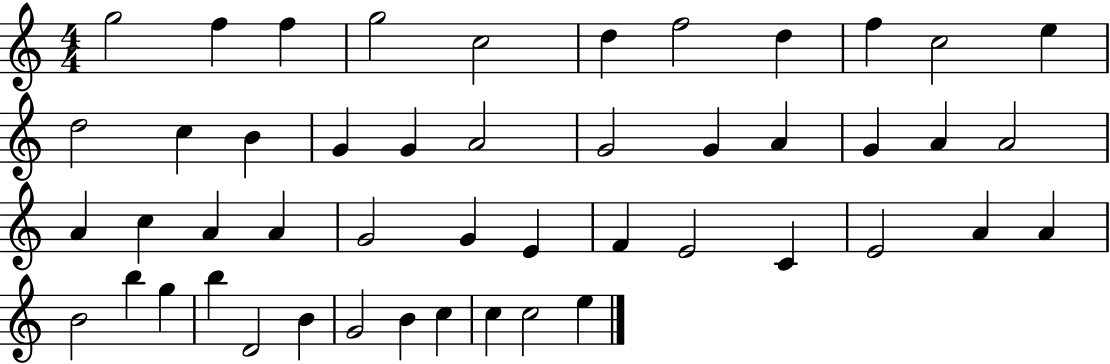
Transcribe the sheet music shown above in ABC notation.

X:1
T:
M:4/4
L:1/8
K:C
g4 f2 f2 | g4 c4 | d2 f4 d2 | f2 c4 e2 |
d4 c2 B2 | G2 G2 A4 | G4 G2 A2 | G2 A2 A4 |
A2 c2 A2 A2 | G4 G2 E2 | F2 E4 C2 | E4 A2 A2 |
B4 b2 g2 | b2 D4 B2 | G4 B2 c2 | c2 c4 e2 |]